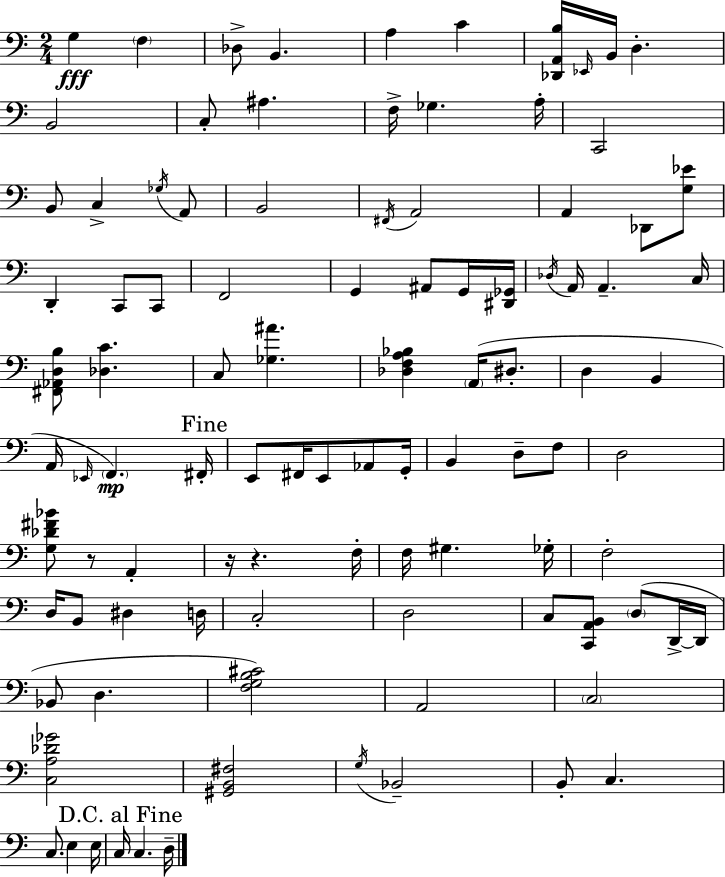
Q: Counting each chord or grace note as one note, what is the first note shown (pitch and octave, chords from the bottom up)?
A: G3